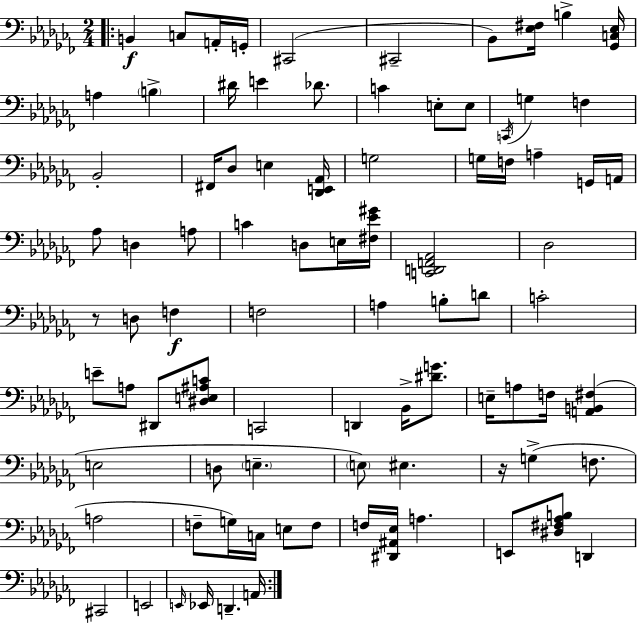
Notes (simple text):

B2/q C3/e A2/s G2/s C#2/h C#2/h Bb2/e [Eb3,F#3]/s B3/q [Gb2,C3,Eb3]/s A3/q B3/q D#4/s E4/q Db4/e. C4/q E3/e E3/e {C2/s} G3/q F3/q Bb2/h F#2/s Db3/e E3/q [Db2,E2,Ab2]/s G3/h G3/s F3/s A3/q G2/s A2/s Ab3/e D3/q A3/e C4/q D3/e E3/s [F#3,Eb4,G#4]/s [C2,D2,F2,Ab2]/h Db3/h R/e D3/e F3/q F3/h A3/q B3/e D4/e C4/h E4/e A3/e D#2/e [D#3,E3,A#3,C4]/e C2/h D2/q Bb2/s [D#4,G4]/e. E3/s A3/e F3/s [A2,B2,F#3]/q E3/h D3/e E3/q. E3/e E#3/q. R/s G3/q F3/e. A3/h F3/e G3/s C3/s E3/e F3/e F3/s [D#2,A#2,Eb3]/s A3/q. E2/e [D#3,F#3,Ab3,B3]/e D2/q C#2/h E2/h {E2/s} Eb2/s D2/q. A2/s